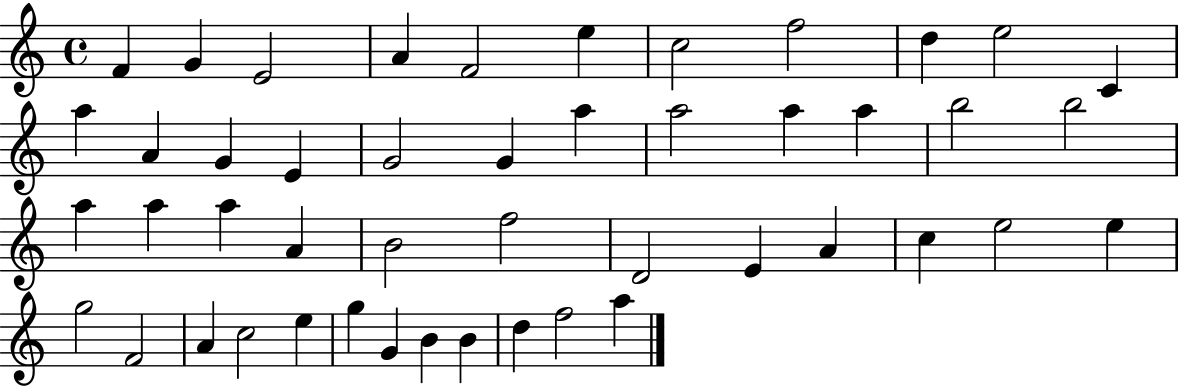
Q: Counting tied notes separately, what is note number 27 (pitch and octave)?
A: A4